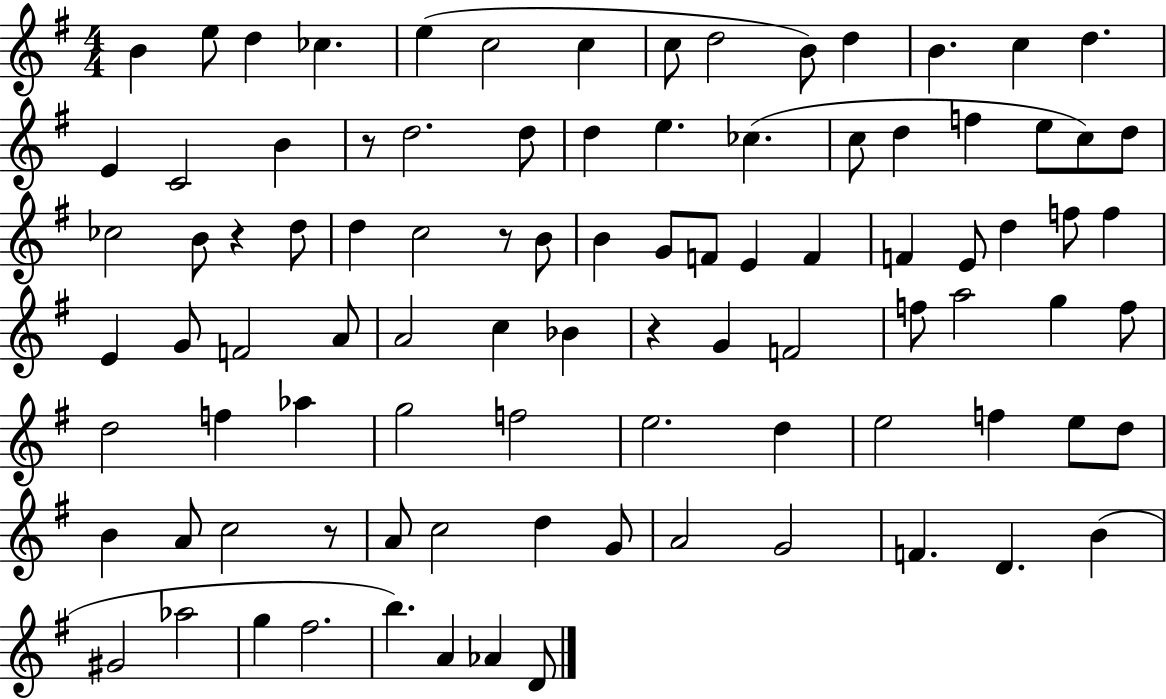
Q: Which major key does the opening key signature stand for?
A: G major